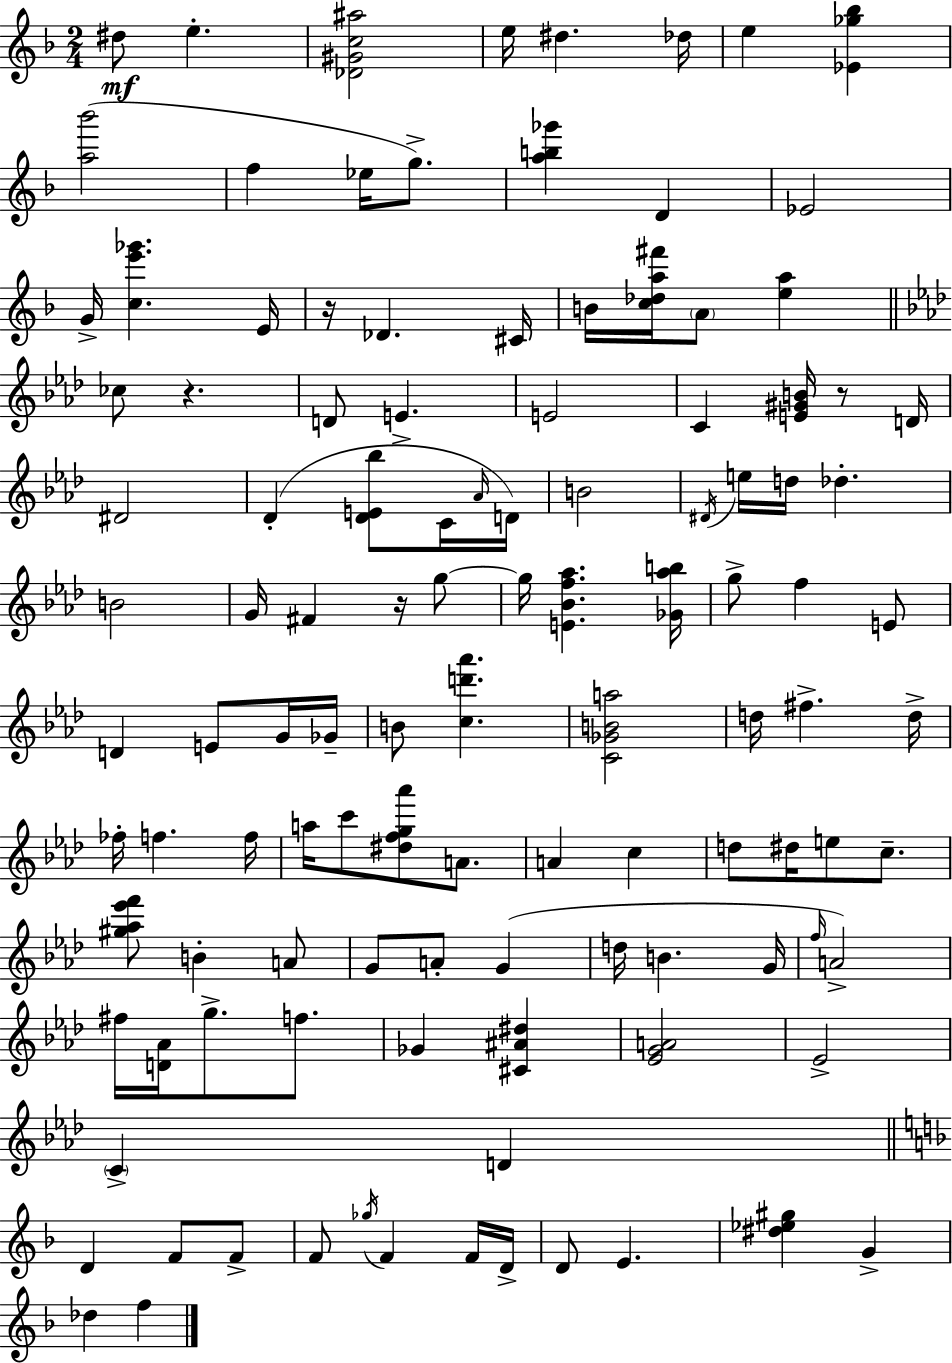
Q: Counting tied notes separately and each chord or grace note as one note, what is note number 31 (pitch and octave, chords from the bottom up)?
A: D4